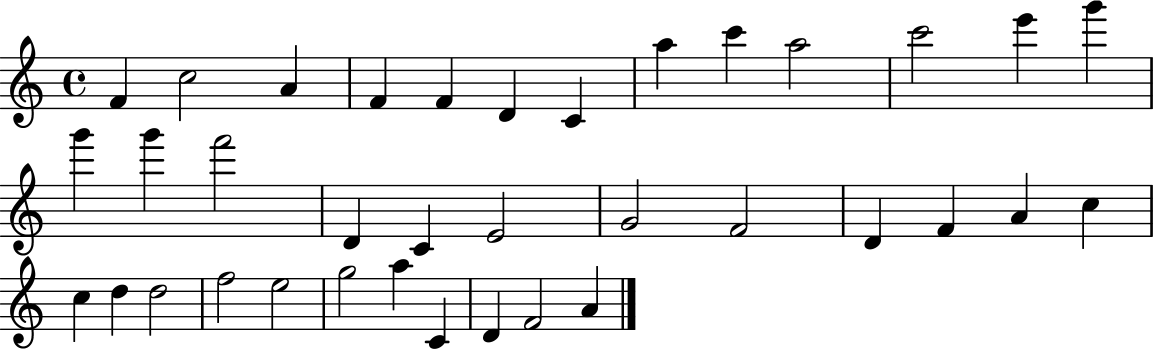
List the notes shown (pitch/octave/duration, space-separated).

F4/q C5/h A4/q F4/q F4/q D4/q C4/q A5/q C6/q A5/h C6/h E6/q G6/q G6/q G6/q F6/h D4/q C4/q E4/h G4/h F4/h D4/q F4/q A4/q C5/q C5/q D5/q D5/h F5/h E5/h G5/h A5/q C4/q D4/q F4/h A4/q